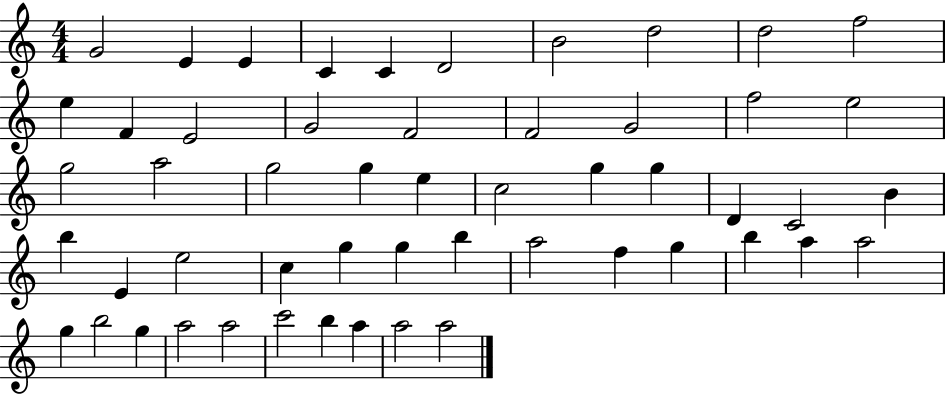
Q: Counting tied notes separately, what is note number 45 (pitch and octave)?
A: B5